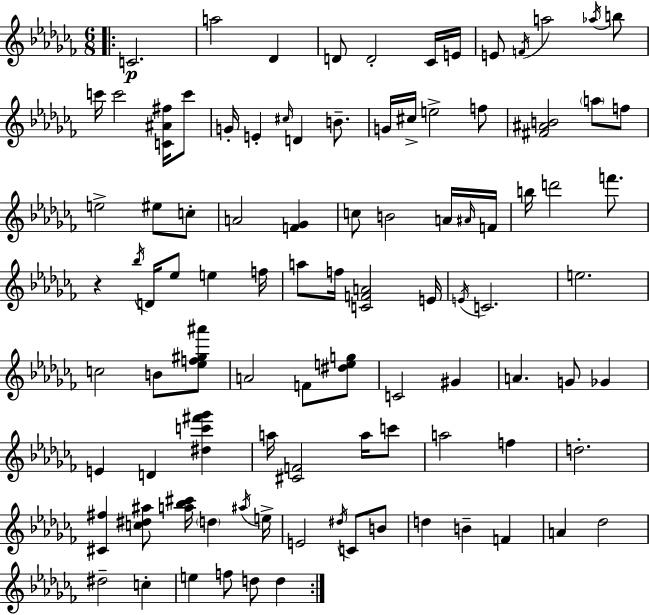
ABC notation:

X:1
T:
M:6/8
L:1/8
K:Abm
|: !p!=C6 | =a4 D2 | =D .=D4 C/2 =E/2 | =E {/=F/2} =a4 {/_a/2} =b |
=c'/2 =c'4 [=C^A^f]/2 =c' | .=G/2 .=E2 {^c/2} =D2 !tenuto!=B3/2 | =G/2 !accent!^c/2 !accent!=e4 =f | [^F^A=B]4 =a =f |
!accent!=e4 ^e .=c | =A4 [=FG]2 | =c =B4 =A/2 {^A/2} =F/2 | =b/2 =d'4 =f'3/2 |
z2 {/b/2} =D/2 e =e2 =f/2 | =a =f/2 [=C=F=A]4 =E/2 | {/=E/2} =C6 | =e6 |
=c4 =B [e=f^g^a'] | =A4 =F [^d=e=g] | =C4 ^G2 | =A3 =G _G2 |
=E2 =D2 [^d=c'^f'g']2 | =a/2 [^C=F]4 =a/2 =c' | =a4 =f2 | .=d6 |
[^C^f]2 [=c^d^a] [=ab^c']/2 =d2 {/^a/2} !accent!=e/2 | =E4 {/^d/2} =C =B | =d2 !tenuto!=B2 =F2 | =A2 d4 |
!tenuto!^d4 .=c2 | =e2 =f =d =d2 :|